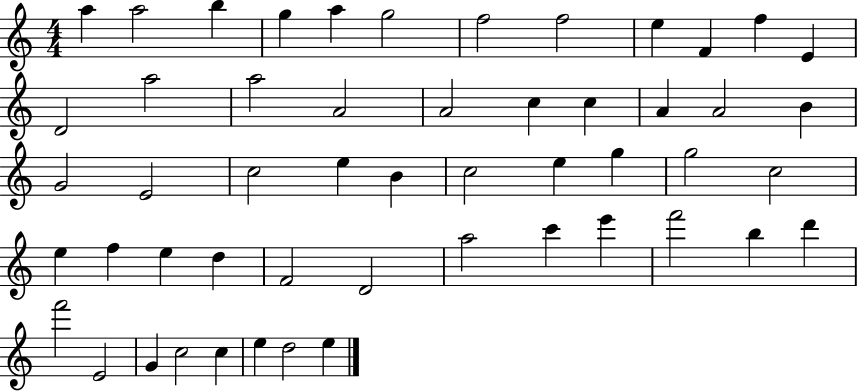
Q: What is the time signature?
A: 4/4